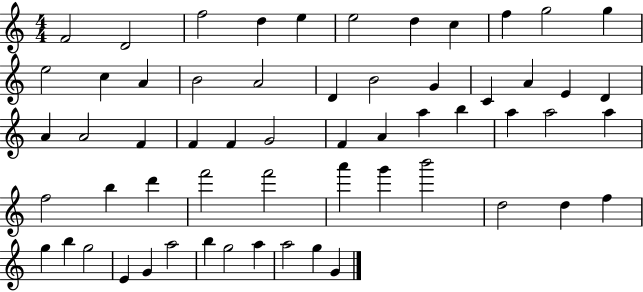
X:1
T:
M:4/4
L:1/8
K:C
F4 D4 | f4 d2 e2 | e4 d2 c2 | f2 g4 g2 |
e4 c2 A2 | B4 A4 | D2 B4 G2 | C2 A2 E2 D2 |
A2 A4 F2 | F2 F2 G4 | F2 A2 a2 b2 | a2 a4 a2 |
f4 b2 d'2 | f'4 f'4 | a'2 g'2 b'4 | d4 d2 f2 |
g2 b2 g4 | E2 G2 a4 | b2 g4 a2 | a4 g2 G2 |]